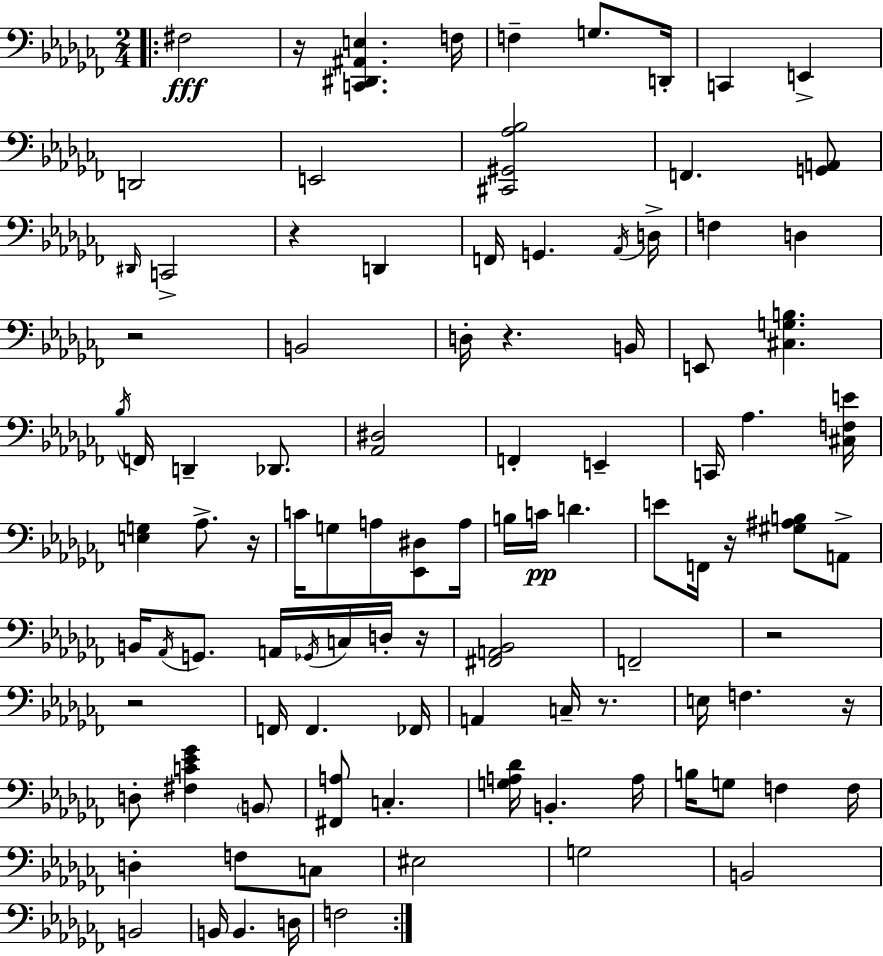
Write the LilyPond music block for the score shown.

{
  \clef bass
  \numericTimeSignature
  \time 2/4
  \key aes \minor
  \repeat volta 2 { \bar ".|:" fis2\fff | r16 <c, dis, ais, e>4. f16 | f4-- g8. d,16-. | c,4 e,4-> | \break d,2 | e,2 | <cis, gis, aes bes>2 | f,4. <g, a,>8 | \break \grace { dis,16 } c,2-> | r4 d,4 | f,16 g,4. \acciaccatura { aes,16 } d16-> | f4 d4 | \break r2 | b,2 | d16-. r4. b,16 | e,8 <cis g b>4. | \break \acciaccatura { bes16 } f,16 d,4-- des,8. | <aes, dis>2 | f,4-. e,4-- | c,16 aes4. <cis f e'>16 | \break <e g>4 aes8.-> r16 | c'16 g8 a8 <ees, dis>8 a16 | b16 c'16\pp d'4. | e'8 f,16 r16 <gis ais b>8 a,8-> | \break b,16 \acciaccatura { aes,16 } g,8. a,16 \acciaccatura { ges,16 } c16 d16-. r16 | <fis, a, bes,>2 | f,2-- | r2 | \break r2 | f,16 f,4. fes,16 | a,4 c16-- r8. | e16 f4. r16 | \break d8-. <fis c' ees' ges'>4 \parenthesize b,8 | <fis, a>8 c4.-. | <g a des'>16 b,4.-. a16 | b16 g8 f4 f16 | \break d4-. f8 c8 | eis2 | g2 | b,2 | \break b,2 | b,16 b,4. d16 | f2 | }
}